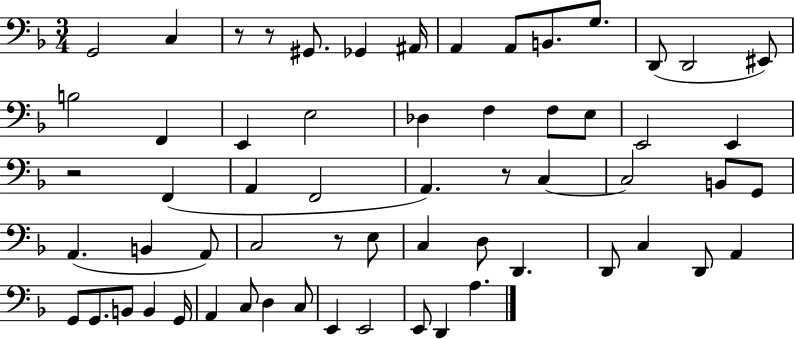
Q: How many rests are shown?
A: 5